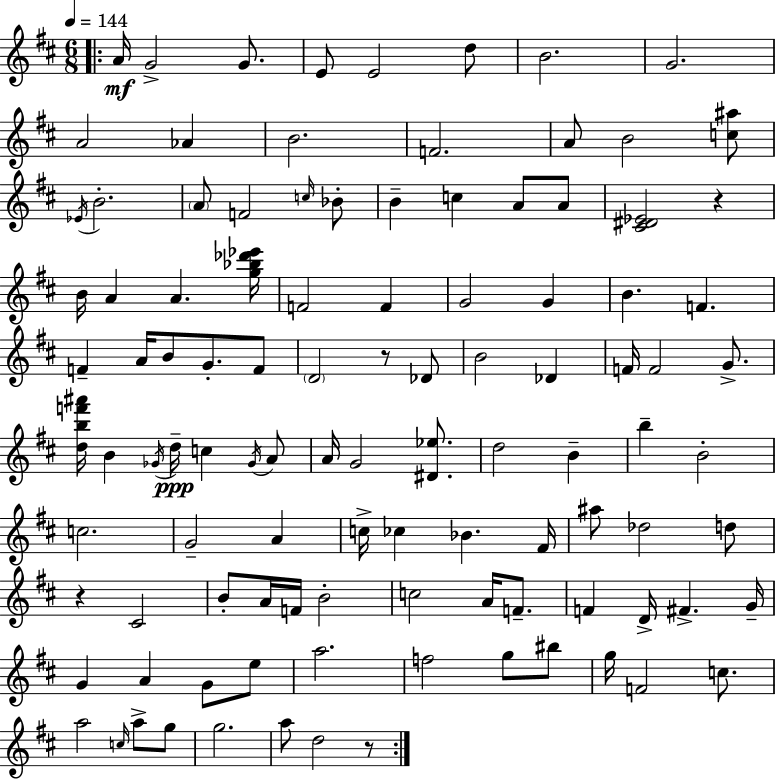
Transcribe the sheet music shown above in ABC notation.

X:1
T:
M:6/8
L:1/8
Q:1/4=144
K:D
|: !mf!A/2 !accent!G4 G3/2 | E E4 d | B6 | G6 |
A4 _A2 | B6 | =F6 | A B4 [=c^a] |
{/_E/2} .B6 | A =F4 {=c/2} ._B | !tenuto!B2 =c2 A A | [C^D_E]4 z2 |
B/2 A2 A3 [g_b_d'_e']/2 | =F4 =F2 | G4 G2 | B3 =F3 |
!tenuto!=F2 A/2 B .G3/2 =F | D4 z _D | B4 _D2 | =F/2 =F4 !accent!G3/2 |
[db=f'^a']/2 B2 {/_G/2} !ppp!!tenuto!d/2 =c2 {/_G/2} =A | A/2 G4 [^D_e]3/2 | d4 !tenuto!B2 | !tenuto!b2 .B4 |
=c6 | !tenuto!G4 A2 | !accent!=c/2 _c2 _B3 F/2 | ^a _d4 =d |
z2 C4 | .B A/2 =F/2 .B4 | =c4 A/2 !tenuto!=F3/2 | =F2 !accent!D/2 !accent!^F3 !tenuto!G/2 |
G2 A2 G e | a6 | =f4 g ^b | g/2 =F4 =c3/2 |
a4 {=c/2} !accent!a g | g6 | a d4 z :|